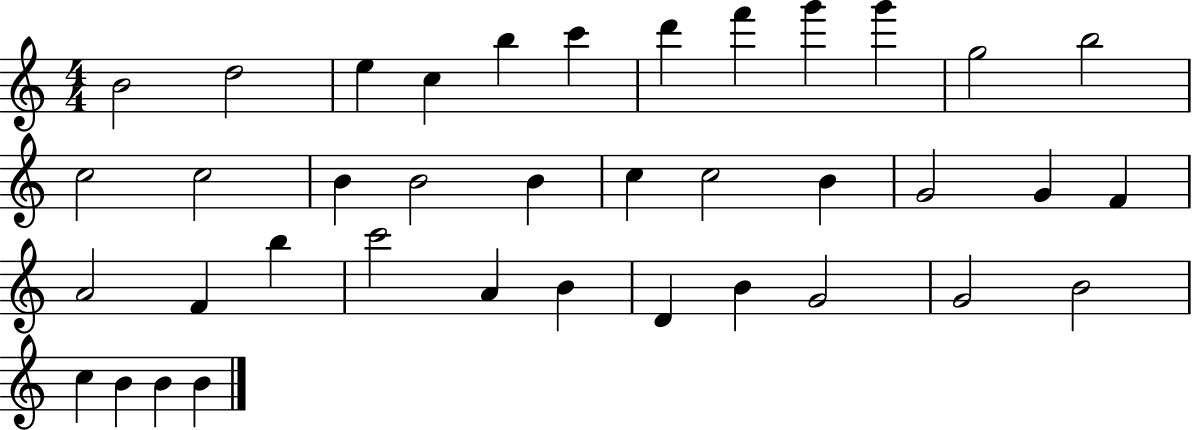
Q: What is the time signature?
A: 4/4